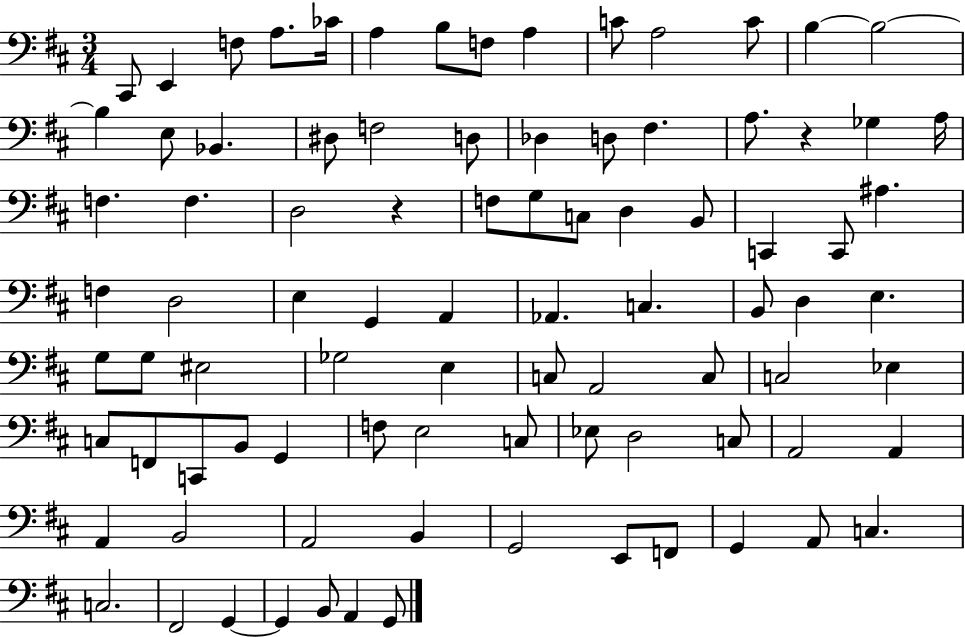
C#2/e E2/q F3/e A3/e. Cb4/s A3/q B3/e F3/e A3/q C4/e A3/h C4/e B3/q B3/h B3/q E3/e Bb2/q. D#3/e F3/h D3/e Db3/q D3/e F#3/q. A3/e. R/q Gb3/q A3/s F3/q. F3/q. D3/h R/q F3/e G3/e C3/e D3/q B2/e C2/q C2/e A#3/q. F3/q D3/h E3/q G2/q A2/q Ab2/q. C3/q. B2/e D3/q E3/q. G3/e G3/e E#3/h Gb3/h E3/q C3/e A2/h C3/e C3/h Eb3/q C3/e F2/e C2/e B2/e G2/q F3/e E3/h C3/e Eb3/e D3/h C3/e A2/h A2/q A2/q B2/h A2/h B2/q G2/h E2/e F2/e G2/q A2/e C3/q. C3/h. F#2/h G2/q G2/q B2/e A2/q G2/e